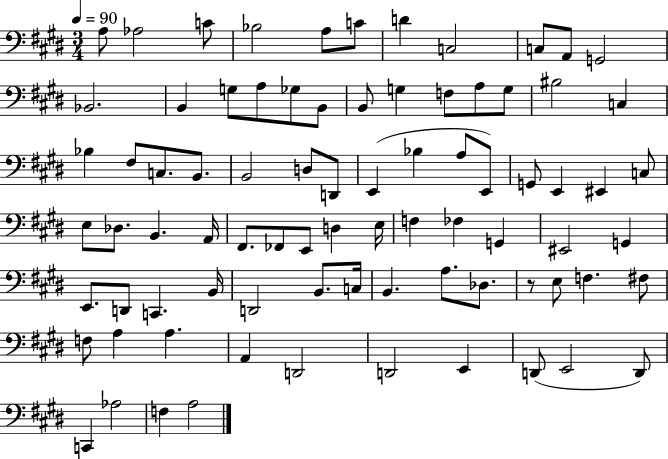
A3/e Ab3/h C4/e Bb3/h A3/e C4/e D4/q C3/h C3/e A2/e G2/h Bb2/h. B2/q G3/e A3/e Gb3/e B2/e B2/e G3/q F3/e A3/e G3/e B#3/h C3/q Bb3/q F#3/e C3/e. B2/e. B2/h D3/e D2/e E2/q Bb3/q A3/e E2/e G2/e E2/q E#2/q C3/e E3/e Db3/e. B2/q. A2/s F#2/e. Fb2/e E2/e D3/q E3/s F3/q Fb3/q G2/q E#2/h G2/q E2/e. D2/e C2/q. B2/s D2/h B2/e. C3/s B2/q. A3/e. Db3/e. R/e E3/e F3/q. F#3/e F3/e A3/q A3/q. A2/q D2/h D2/h E2/q D2/e E2/h D2/e C2/q Ab3/h F3/q A3/h